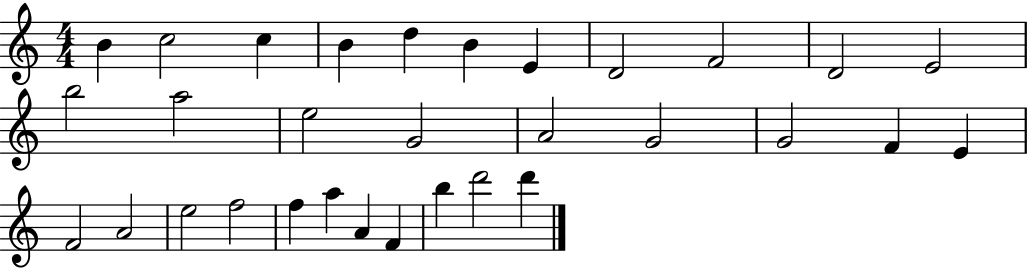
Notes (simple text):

B4/q C5/h C5/q B4/q D5/q B4/q E4/q D4/h F4/h D4/h E4/h B5/h A5/h E5/h G4/h A4/h G4/h G4/h F4/q E4/q F4/h A4/h E5/h F5/h F5/q A5/q A4/q F4/q B5/q D6/h D6/q